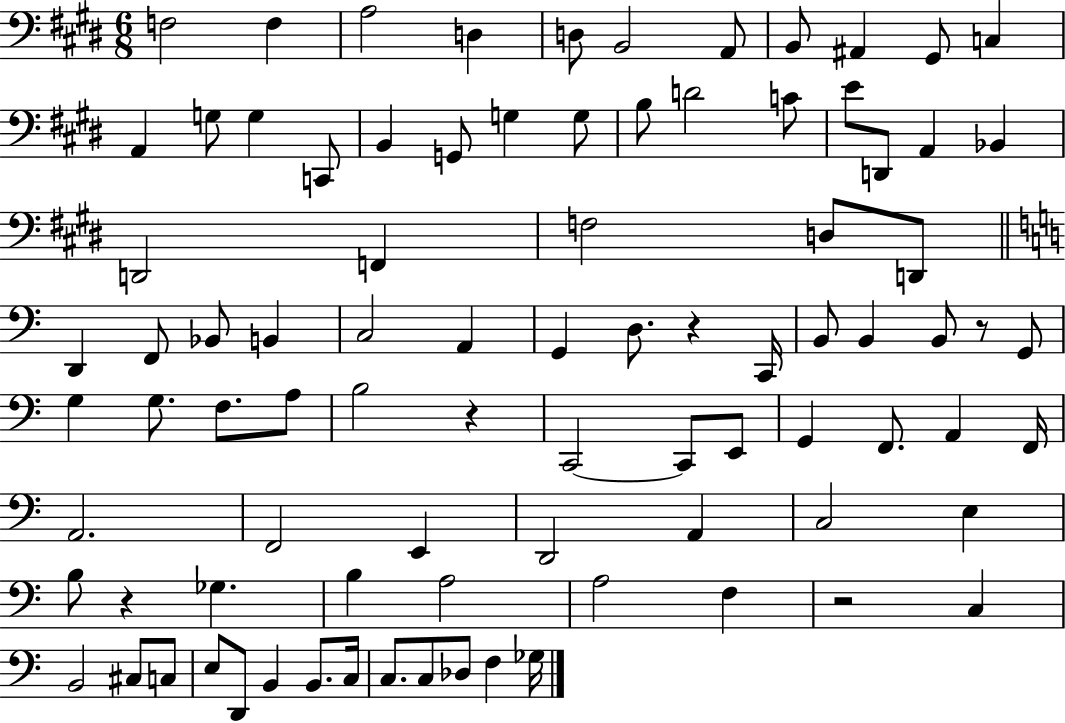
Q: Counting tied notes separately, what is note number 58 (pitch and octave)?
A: F2